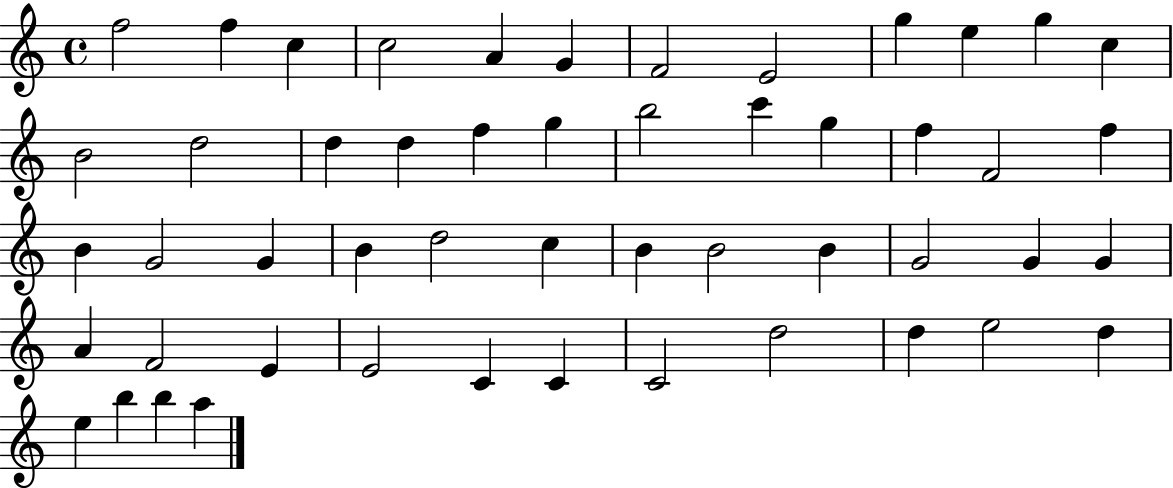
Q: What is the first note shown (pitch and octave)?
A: F5